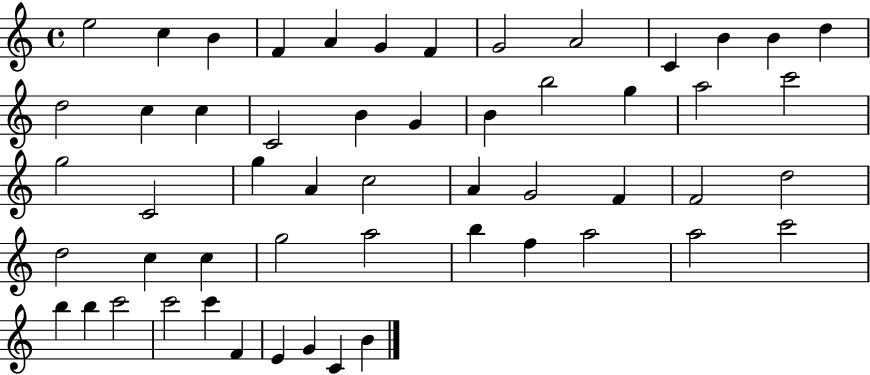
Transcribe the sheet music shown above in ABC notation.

X:1
T:
M:C
L:1/8
K:C
e4 c2 B2 | F2 A2 G2 F2 | G4 A4 | C2 B2 B2 d2 |
d4 c2 c2 | C4 B2 G2 | B2 b4 g2 | a4 c'4 |
g4 C4 | g2 A2 c4 | A2 G4 F2 | F4 d4 |
d4 c2 c2 | g4 a4 | b2 f2 a4 | a4 c'4 |
b2 b2 c'4 | c'4 c'2 F2 | E2 G2 C2 B2 |]